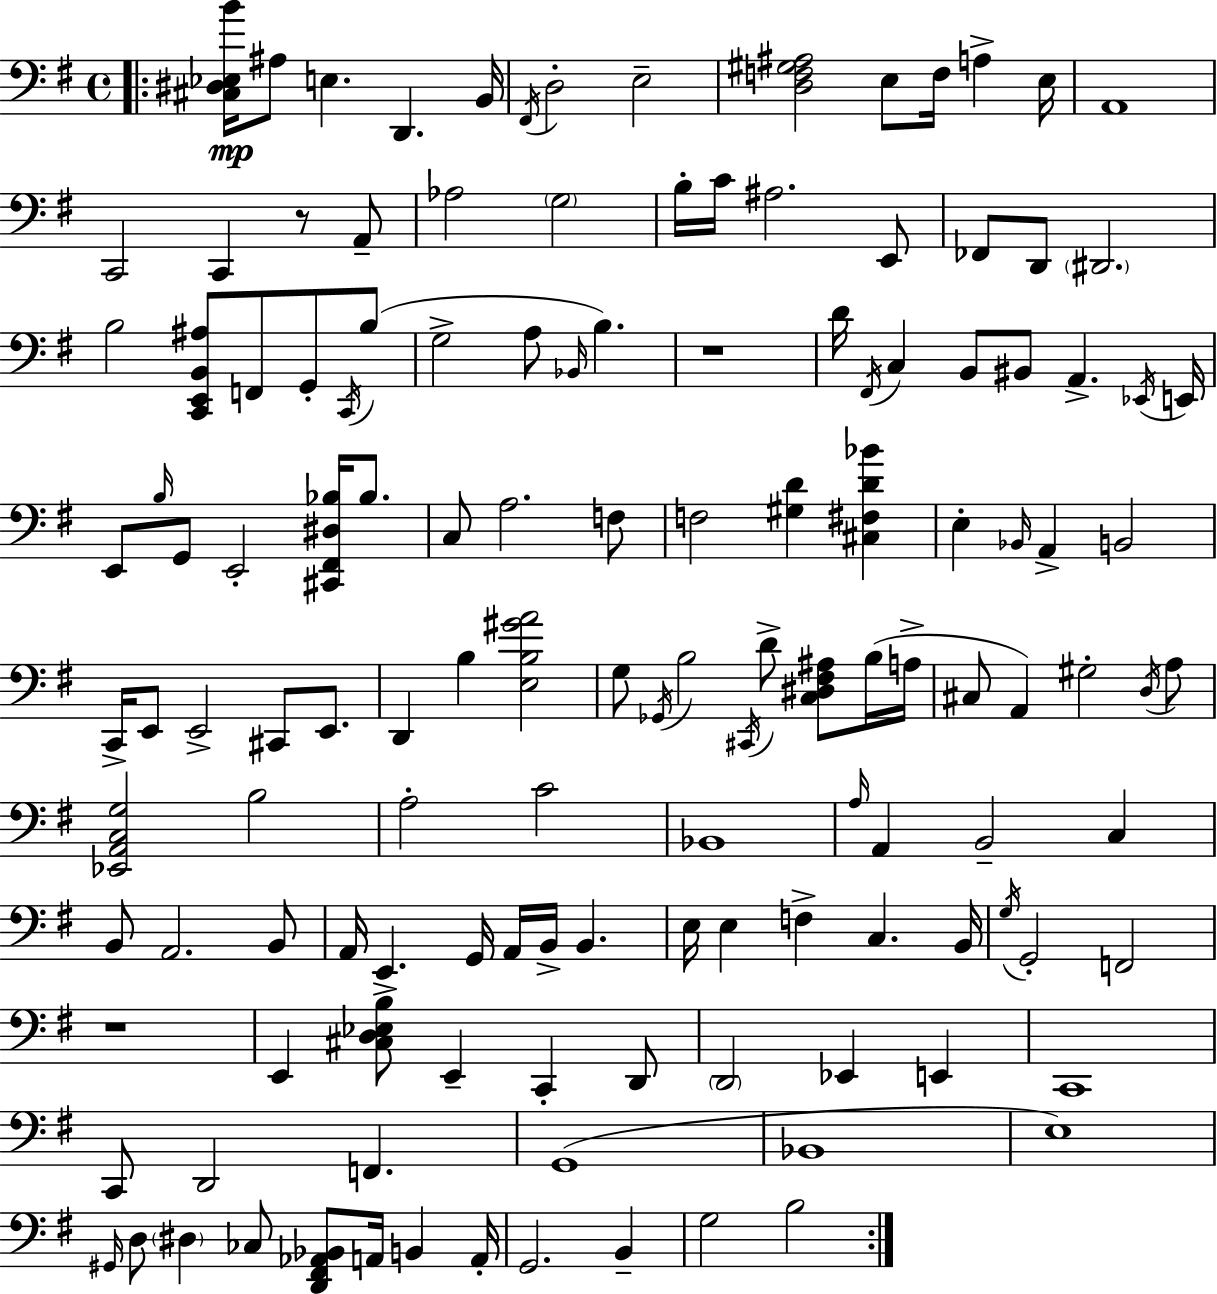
[C#3,D#3,Eb3,B4]/s A#3/e E3/q. D2/q. B2/s {F#2/s} D3/h E3/h [D3,F3,G#3,A#3]/h E3/e F3/s A3/q E3/s A2/w C2/h C2/q R/e A2/e Ab3/h G3/h B3/s C4/s A#3/h. E2/e Fb2/e D2/e D#2/h. B3/h [C2,E2,B2,A#3]/e F2/e G2/e {C2/s} B3/e G3/h A3/e {Bb2/s} B3/q. R/w D4/s {F#2/s} C3/q B2/e B#2/e A2/q. {Eb2/s} E2/s E2/e {B3/s} G2/e E2/h [C#2,F#2,D#3,Bb3]/s Bb3/e. C3/e A3/h. F3/e F3/h [G#3,D4]/q [C#3,F#3,D4,Bb4]/q E3/q {Bb2/s} A2/q B2/h C2/s E2/e E2/h C#2/e E2/e. D2/q B3/q [E3,B3,G#4,A4]/h G3/e {Gb2/s} B3/h {C#2/s} D4/e [C3,D#3,F#3,A#3]/e B3/s A3/s C#3/e A2/q G#3/h {D3/s} A3/e [Eb2,A2,C3,G3]/h B3/h A3/h C4/h Bb2/w {A3/s} A2/q B2/h C3/q B2/e A2/h. B2/e A2/s E2/q. G2/s A2/s B2/s B2/q. E3/s E3/q F3/q C3/q. B2/s {G3/s} G2/h F2/h R/w E2/q [C#3,D3,Eb3,B3]/e E2/q C2/q D2/e D2/h Eb2/q E2/q C2/w C2/e D2/h F2/q. G2/w Bb2/w E3/w {G#2/s} D3/e D#3/q Cb3/e [D2,F#2,Ab2,Bb2]/e A2/s B2/q A2/s G2/h. B2/q G3/h B3/h